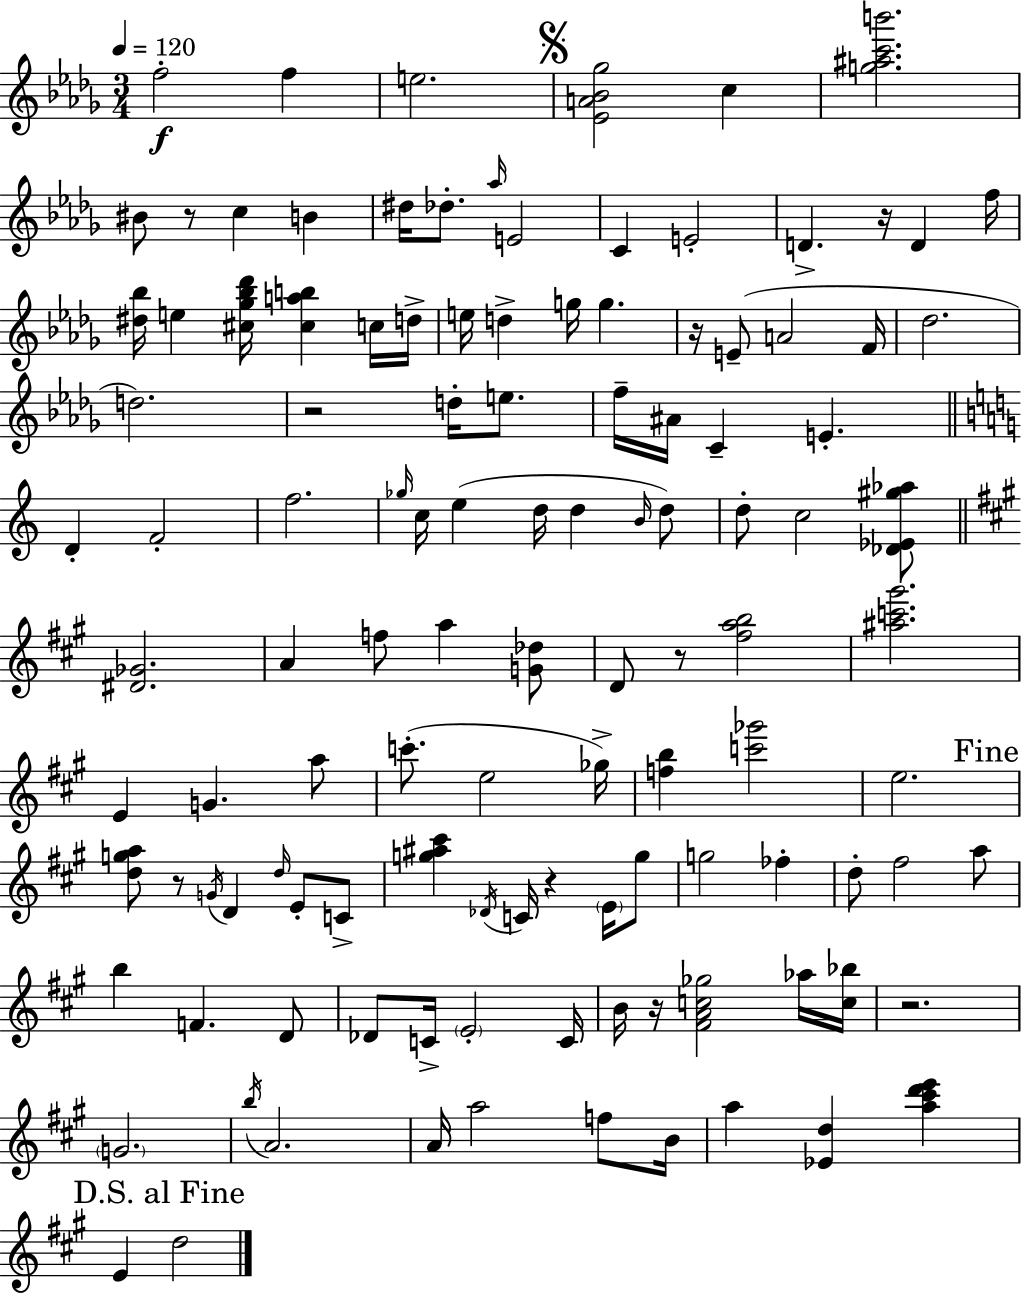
F5/h F5/q E5/h. [Eb4,A4,Bb4,Gb5]/h C5/q [G5,A#5,C6,B6]/h. B#4/e R/e C5/q B4/q D#5/s Db5/e. {Ab5/s} E4/h C4/q E4/h D4/q. R/s D4/q F5/s [D#5,Bb5]/s E5/q [C#5,Gb5,Bb5,Db6]/s [C#5,A5,B5]/q C5/s D5/s E5/s D5/q G5/s G5/q. R/s E4/e A4/h F4/s Db5/h. D5/h. R/h D5/s E5/e. F5/s A#4/s C4/q E4/q. D4/q F4/h F5/h. {Gb5/s} C5/s E5/q D5/s D5/q {B4/s} D5/e D5/e C5/h [Db4,Eb4,G#5,Ab5]/e [D#4,Gb4]/h. A4/q F5/e A5/q [G4,Db5]/e D4/e R/e [F#5,A5,B5]/h [A#5,C6,G#6]/h. E4/q G4/q. A5/e C6/e. E5/h Gb5/s [F5,B5]/q [C6,Gb6]/h E5/h. [D5,G5,A5]/e R/e {G4/s} D4/q {D5/s} E4/e C4/e [G5,A#5,C#6]/q {Db4/s} C4/s R/q E4/s G5/e G5/h Fb5/q D5/e F#5/h A5/e B5/q F4/q. D4/e Db4/e C4/s E4/h C4/s B4/s R/s [F#4,A4,C5,Gb5]/h Ab5/s [C5,Bb5]/s R/h. G4/h. {B5/s} A4/h. A4/s A5/h F5/e B4/s A5/q [Eb4,D5]/q [A5,C#6,D6,E6]/q E4/q D5/h